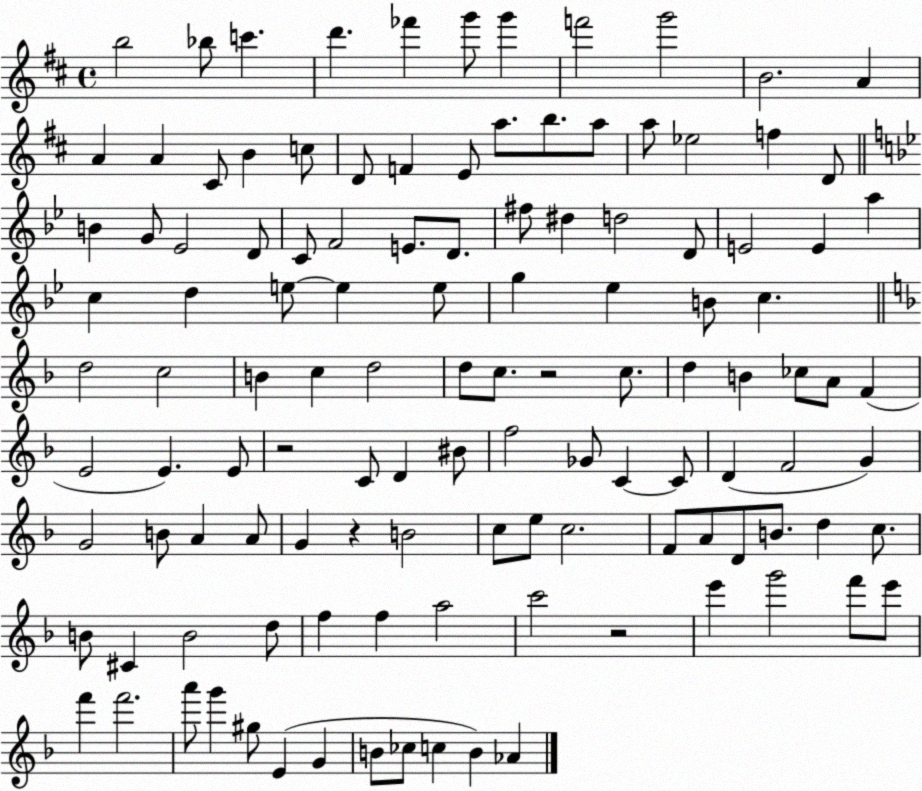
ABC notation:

X:1
T:
M:C
L:1/8
K:D
b4 _b =c'3 | d'3 _f'2 g' g'2 | =f'4 g'4 | B6 A2 |
A2 A2 C B2 =c | D =F2 E a3/2 b3/2 a | a _e4 =f2 D ||
K:Bb
=B2 G E4 D | C F4 =E3/2 D3/2 | ^f ^d2 =d4 =D | =E4 =E2 a2 |
c2 d2 =e- =e2 =e | g2 e2 =B c3 ||
K:Dm
d4 c4 | =B2 c2 d4 | d c3/2 z4 c3/2 | d2 =B2 _c A (F2 |
E4 E3) E | z4 C D2 ^B | f4 _G C2- C | (D2 F4 G2) |
G4 =B A2 A | G2 z2 =B4 | c e c6 | F A D =B3/2 d2 c3/2 |
=B ^C2 =B4 d | f2 f2 a4 | c'4 z4 | e'2 g'4 f' e' |
f'2 f'6 | a' g'2 ^g (E2 =G2 | =B _c =c2 =B2) _A2 |]